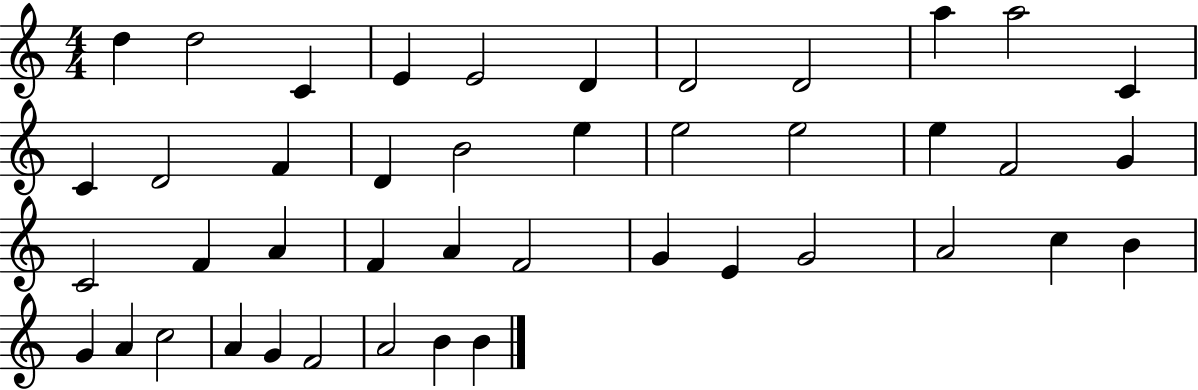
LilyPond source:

{
  \clef treble
  \numericTimeSignature
  \time 4/4
  \key c \major
  d''4 d''2 c'4 | e'4 e'2 d'4 | d'2 d'2 | a''4 a''2 c'4 | \break c'4 d'2 f'4 | d'4 b'2 e''4 | e''2 e''2 | e''4 f'2 g'4 | \break c'2 f'4 a'4 | f'4 a'4 f'2 | g'4 e'4 g'2 | a'2 c''4 b'4 | \break g'4 a'4 c''2 | a'4 g'4 f'2 | a'2 b'4 b'4 | \bar "|."
}